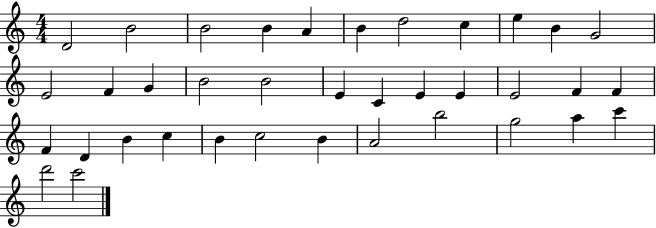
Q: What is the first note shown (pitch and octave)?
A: D4